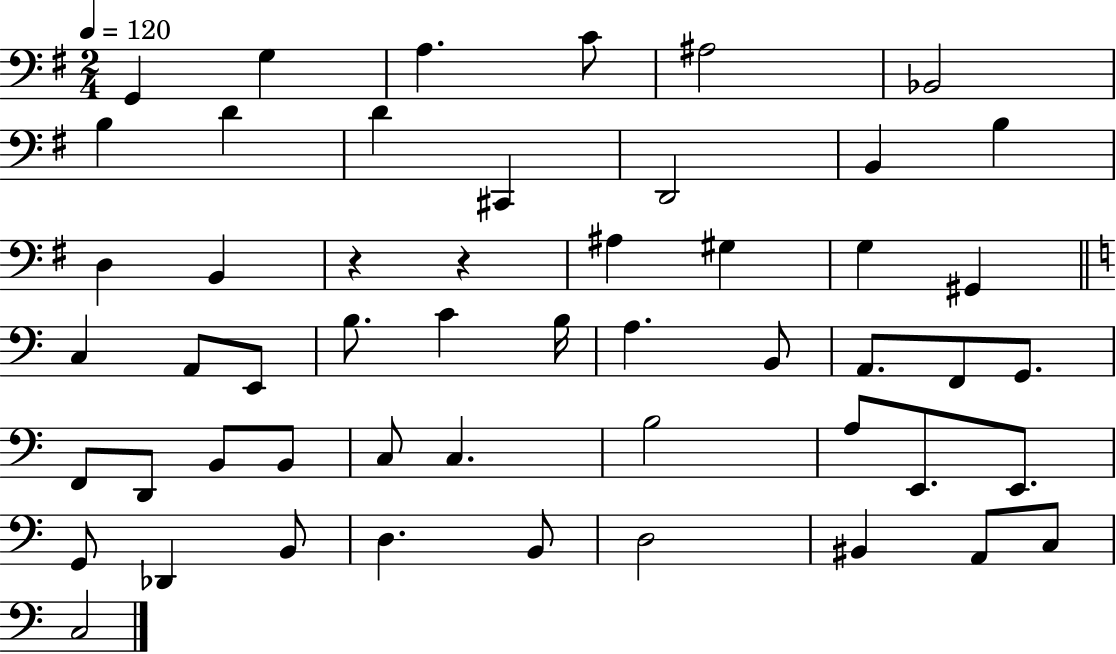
{
  \clef bass
  \numericTimeSignature
  \time 2/4
  \key g \major
  \tempo 4 = 120
  g,4 g4 | a4. c'8 | ais2 | bes,2 | \break b4 d'4 | d'4 cis,4 | d,2 | b,4 b4 | \break d4 b,4 | r4 r4 | ais4 gis4 | g4 gis,4 | \break \bar "||" \break \key c \major c4 a,8 e,8 | b8. c'4 b16 | a4. b,8 | a,8. f,8 g,8. | \break f,8 d,8 b,8 b,8 | c8 c4. | b2 | a8 e,8. e,8. | \break g,8 des,4 b,8 | d4. b,8 | d2 | bis,4 a,8 c8 | \break c2 | \bar "|."
}